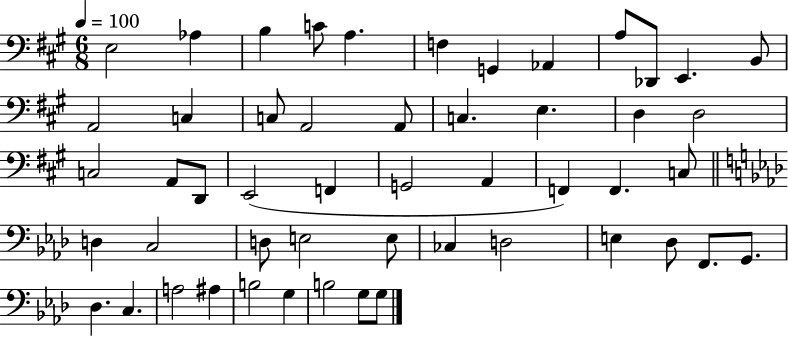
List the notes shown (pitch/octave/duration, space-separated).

E3/h Ab3/q B3/q C4/e A3/q. F3/q G2/q Ab2/q A3/e Db2/e E2/q. B2/e A2/h C3/q C3/e A2/h A2/e C3/q. E3/q. D3/q D3/h C3/h A2/e D2/e E2/h F2/q G2/h A2/q F2/q F2/q. C3/e D3/q C3/h D3/e E3/h E3/e Cb3/q D3/h E3/q Db3/e F2/e. G2/e. Db3/q. C3/q. A3/h A#3/q B3/h G3/q B3/h G3/e G3/e